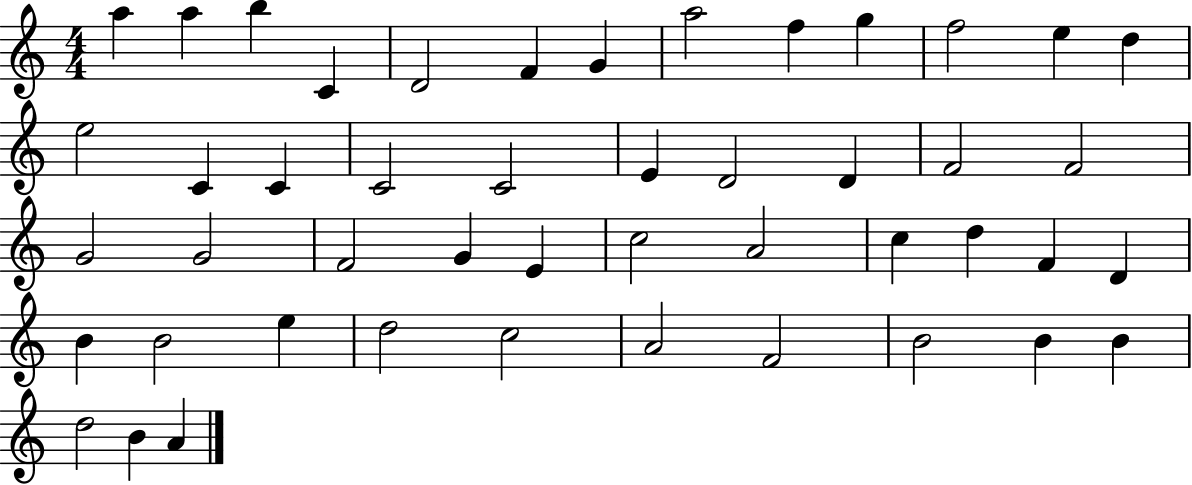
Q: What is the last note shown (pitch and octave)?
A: A4